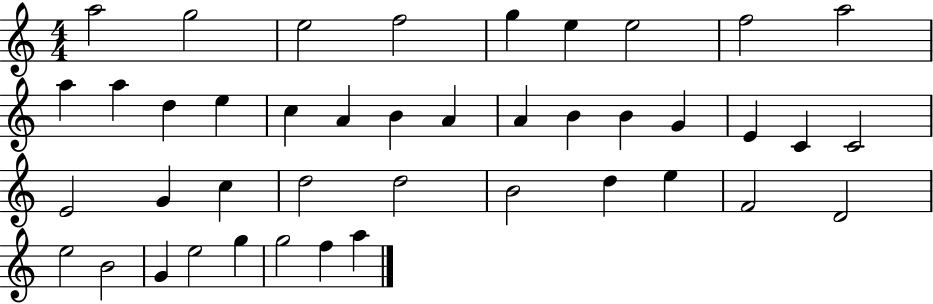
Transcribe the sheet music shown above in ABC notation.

X:1
T:
M:4/4
L:1/8
K:C
a4 g4 | e4 f4 | g2 e2 e4 | f4 a4 |
a2 a2 d2 e2 | c2 A2 B2 A2 | A2 B2 B2 G2 | E2 C2 C4 |
E4 G2 c2 | d4 d4 | B4 d2 e2 | F4 D4 |
e4 B4 | G2 e4 g2 | g4 f2 a2 |]